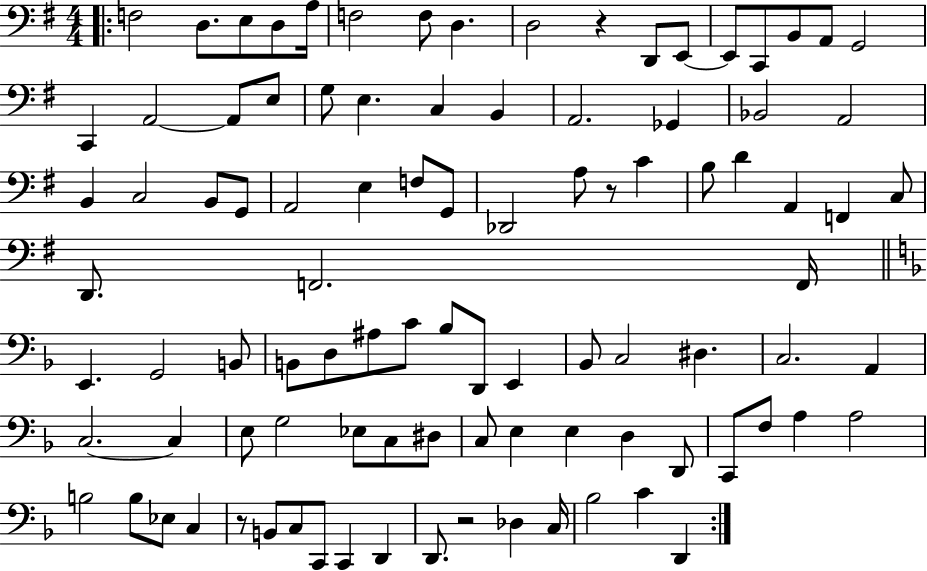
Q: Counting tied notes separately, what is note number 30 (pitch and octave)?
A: C3